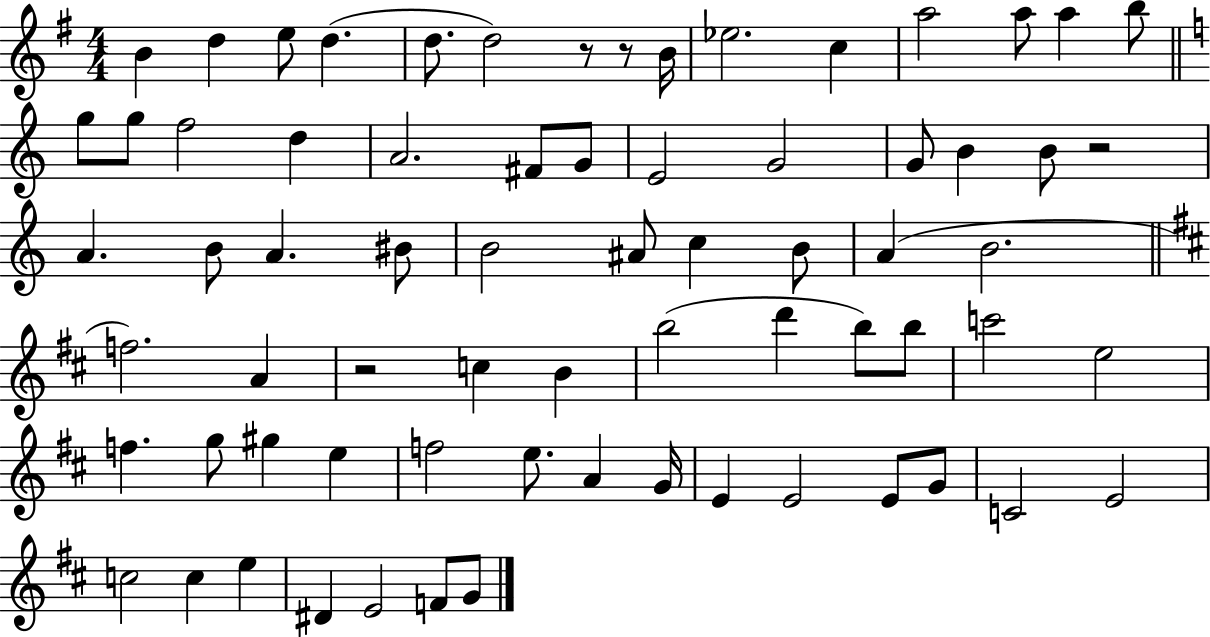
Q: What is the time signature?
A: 4/4